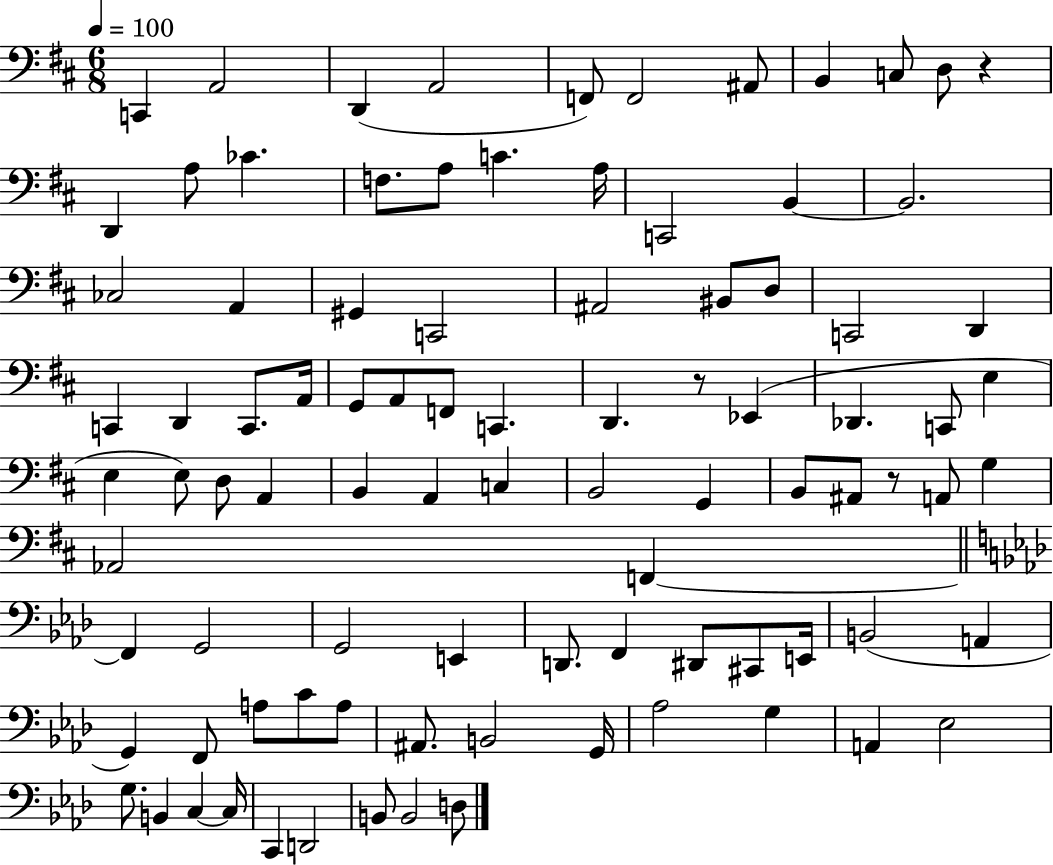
C2/q A2/h D2/q A2/h F2/e F2/h A#2/e B2/q C3/e D3/e R/q D2/q A3/e Cb4/q. F3/e. A3/e C4/q. A3/s C2/h B2/q B2/h. Cb3/h A2/q G#2/q C2/h A#2/h B#2/e D3/e C2/h D2/q C2/q D2/q C2/e. A2/s G2/e A2/e F2/e C2/q. D2/q. R/e Eb2/q Db2/q. C2/e E3/q E3/q E3/e D3/e A2/q B2/q A2/q C3/q B2/h G2/q B2/e A#2/e R/e A2/e G3/q Ab2/h F2/q F2/q G2/h G2/h E2/q D2/e. F2/q D#2/e C#2/e E2/s B2/h A2/q G2/q F2/e A3/e C4/e A3/e A#2/e. B2/h G2/s Ab3/h G3/q A2/q Eb3/h G3/e. B2/q C3/q C3/s C2/q D2/h B2/e B2/h D3/e